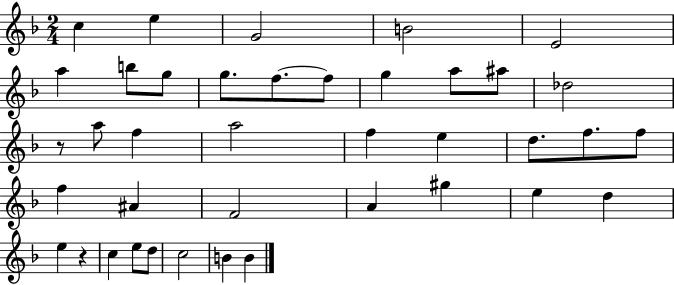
C5/q E5/q G4/h B4/h E4/h A5/q B5/e G5/e G5/e. F5/e. F5/e G5/q A5/e A#5/e Db5/h R/e A5/e F5/q A5/h F5/q E5/q D5/e. F5/e. F5/e F5/q A#4/q F4/h A4/q G#5/q E5/q D5/q E5/q R/q C5/q E5/e D5/e C5/h B4/q B4/q